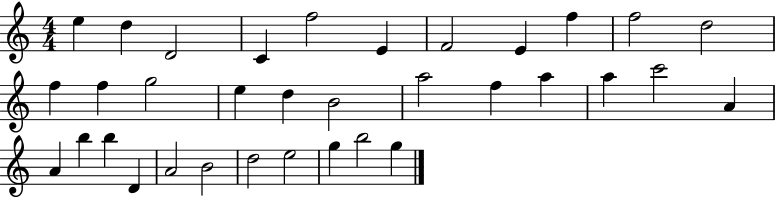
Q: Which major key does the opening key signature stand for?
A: C major